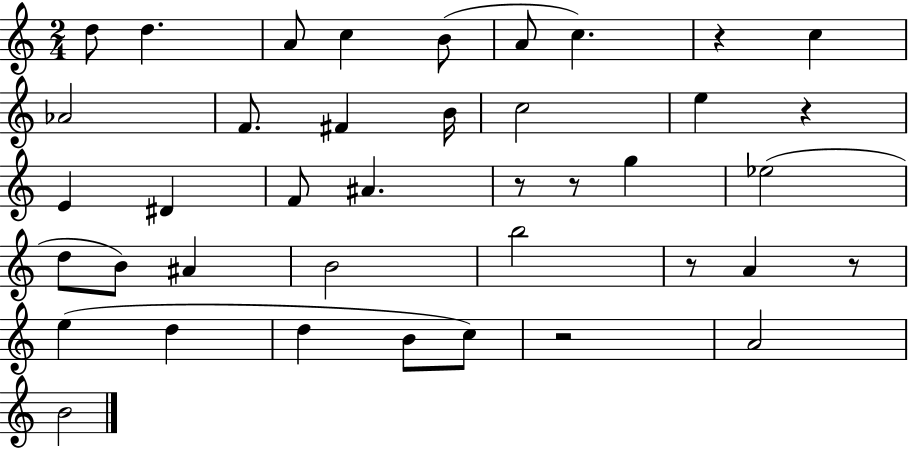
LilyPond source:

{
  \clef treble
  \numericTimeSignature
  \time 2/4
  \key c \major
  d''8 d''4. | a'8 c''4 b'8( | a'8 c''4.) | r4 c''4 | \break aes'2 | f'8. fis'4 b'16 | c''2 | e''4 r4 | \break e'4 dis'4 | f'8 ais'4. | r8 r8 g''4 | ees''2( | \break d''8 b'8) ais'4 | b'2 | b''2 | r8 a'4 r8 | \break e''4( d''4 | d''4 b'8 c''8) | r2 | a'2 | \break b'2 | \bar "|."
}